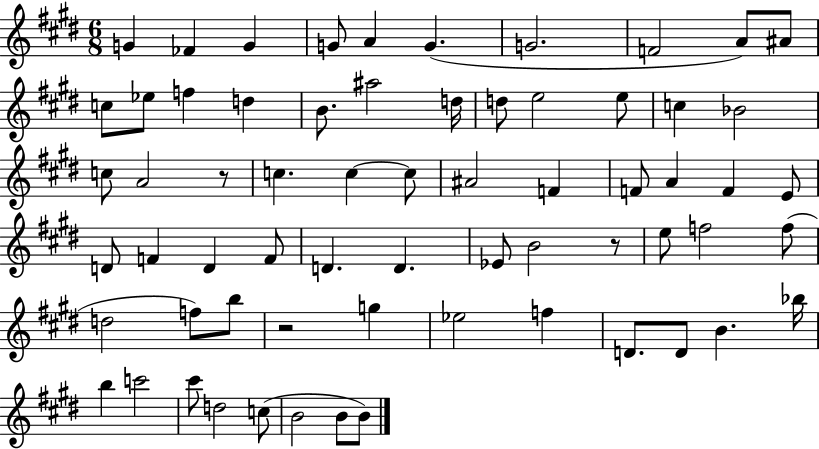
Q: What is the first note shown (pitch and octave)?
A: G4